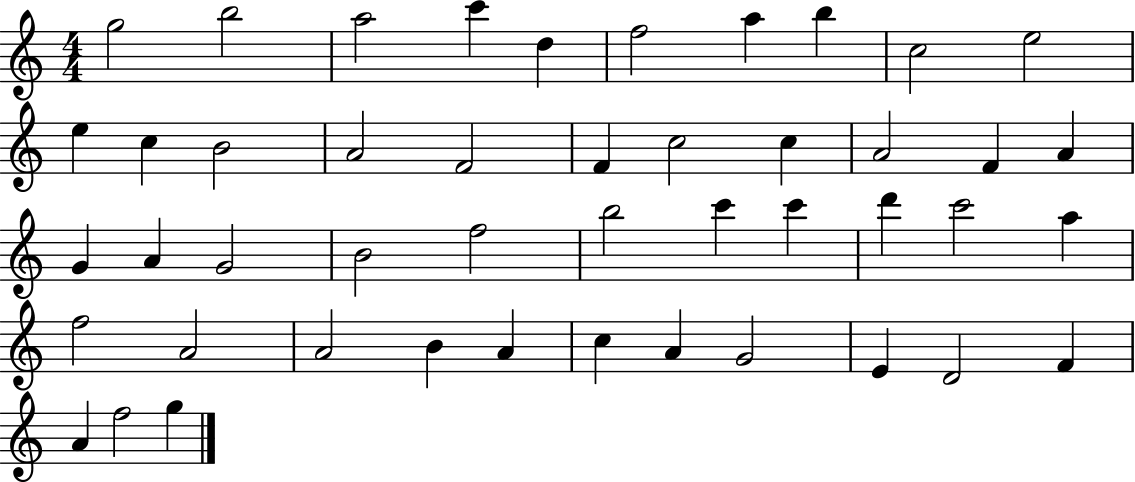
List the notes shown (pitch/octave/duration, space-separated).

G5/h B5/h A5/h C6/q D5/q F5/h A5/q B5/q C5/h E5/h E5/q C5/q B4/h A4/h F4/h F4/q C5/h C5/q A4/h F4/q A4/q G4/q A4/q G4/h B4/h F5/h B5/h C6/q C6/q D6/q C6/h A5/q F5/h A4/h A4/h B4/q A4/q C5/q A4/q G4/h E4/q D4/h F4/q A4/q F5/h G5/q